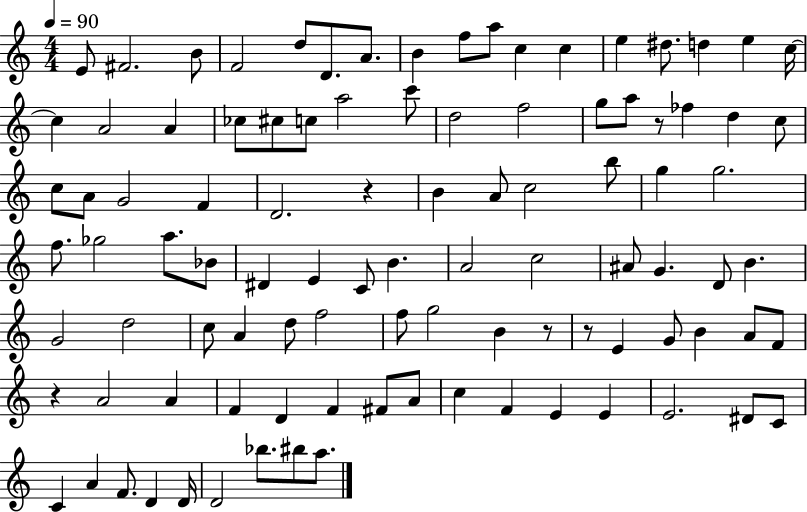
E4/e F#4/h. B4/e F4/h D5/e D4/e. A4/e. B4/q F5/e A5/e C5/q C5/q E5/q D#5/e. D5/q E5/q C5/s C5/q A4/h A4/q Cb5/e C#5/e C5/e A5/h C6/e D5/h F5/h G5/e A5/e R/e Fb5/q D5/q C5/e C5/e A4/e G4/h F4/q D4/h. R/q B4/q A4/e C5/h B5/e G5/q G5/h. F5/e. Gb5/h A5/e. Bb4/e D#4/q E4/q C4/e B4/q. A4/h C5/h A#4/e G4/q. D4/e B4/q. G4/h D5/h C5/e A4/q D5/e F5/h F5/e G5/h B4/q R/e R/e E4/q G4/e B4/q A4/e F4/e R/q A4/h A4/q F4/q D4/q F4/q F#4/e A4/e C5/q F4/q E4/q E4/q E4/h. D#4/e C4/e C4/q A4/q F4/e. D4/q D4/s D4/h Bb5/e. B#5/e A5/e.